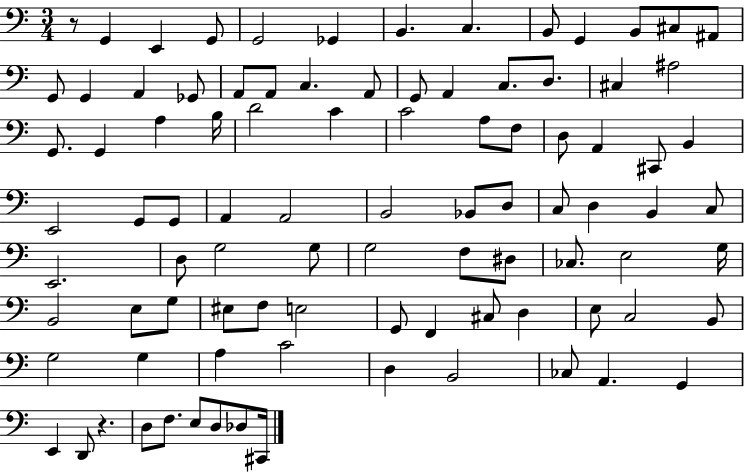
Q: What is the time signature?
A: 3/4